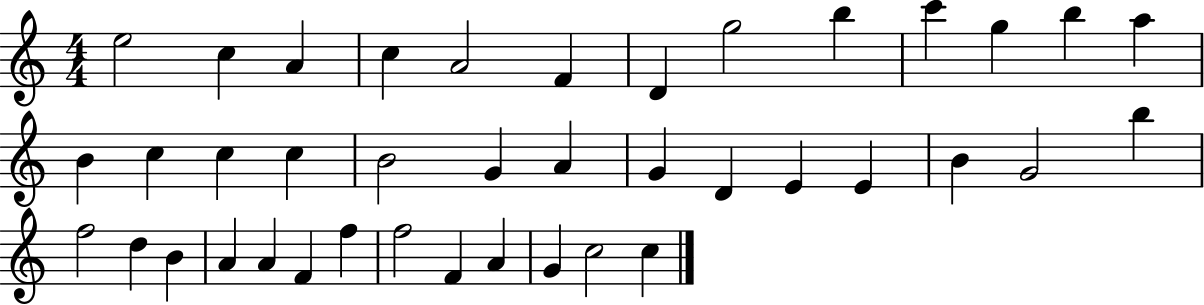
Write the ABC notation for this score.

X:1
T:
M:4/4
L:1/8
K:C
e4 c2 A2 | c2 A4 F2 | D2 g4 b2 | c'2 g2 b2 a2 |
B2 c2 c2 c2 | B4 G2 A2 | G2 D2 E2 E2 | B2 G4 b2 |
f4 d2 B2 | A2 A2 F2 f2 | f4 F2 A2 | G2 c4 c2 |]